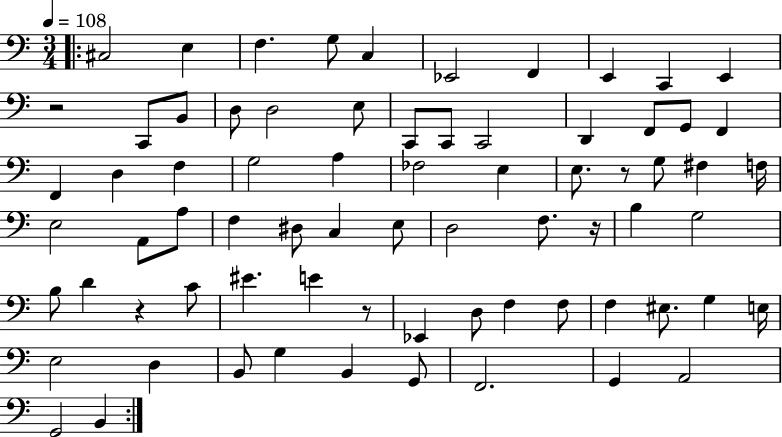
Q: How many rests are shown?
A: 5